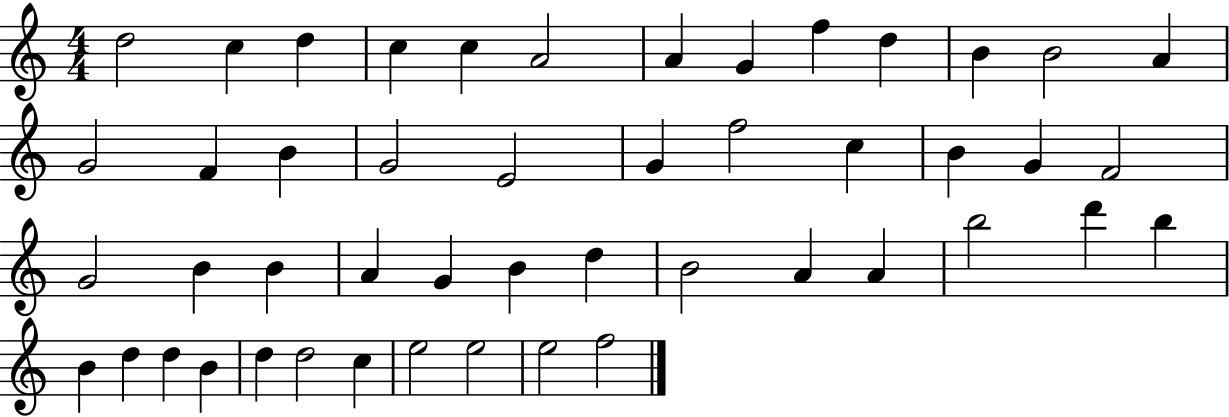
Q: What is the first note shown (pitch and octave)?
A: D5